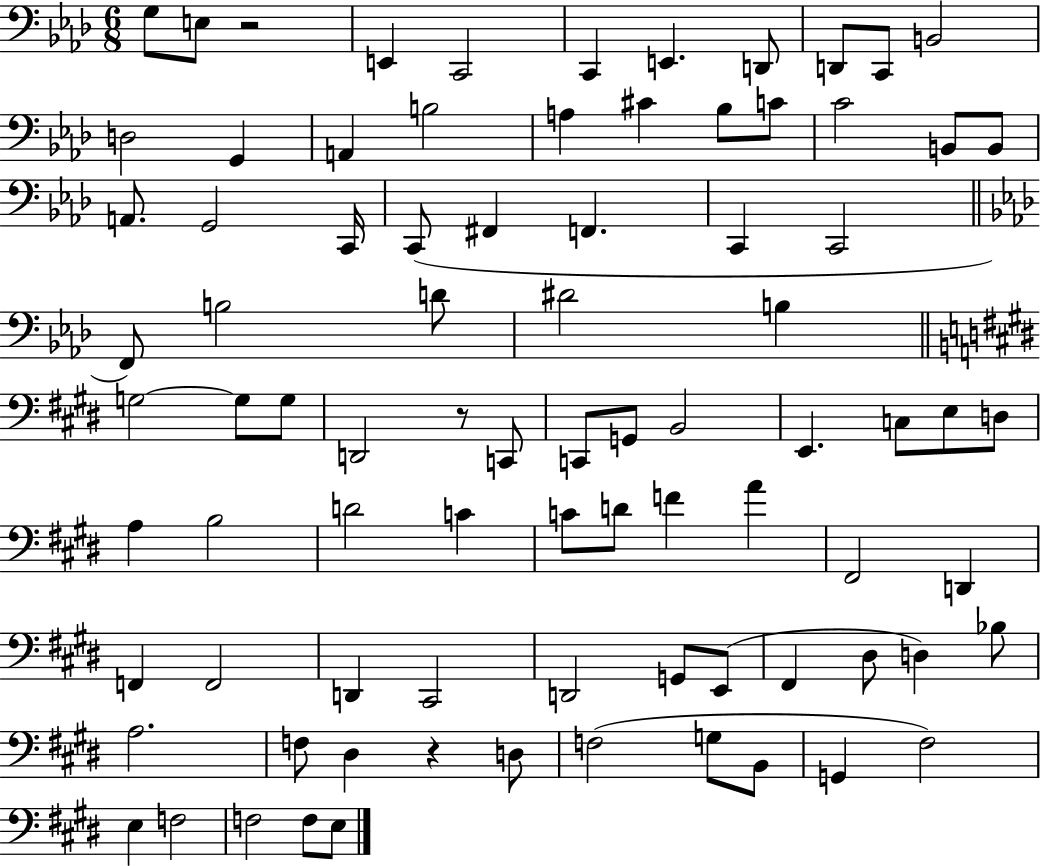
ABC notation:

X:1
T:
M:6/8
L:1/8
K:Ab clef=bass
G, =E, z4 | =E,,2 C,,4 | C,,2 =E,,3 =D,, | =D,, C,, =B,,4 |
=D,4 G,,2 | =A,,2 =B,4 | =A,2 ^C2 B, =C | C4 =B,, =B,, |
=A,,3/2 G,,4 C,,/2 | (C,, ^F,,2 =F,,3 | C,,2 C,,4 ||
K:Fm clef=bass
F,,) =B,4 =D | ^D4 =B,2 ||
K:E clef=bass
=G,4- =G, =G, | =D,,4 z =C,, | =C,, =G,, B,,4 | E,,3 =C, E, =D, |
A,2 B,4 | =D4 =C2 | =C =D =F2 A2 | F,,4 =D,,2 |
=F,,2 =F,,4 | =D,,2 C,,4 | =D,,4 =G,, (E,, | F,,2 D, =D,2) _B, |
A,6 | =F, D,2 z2 =D, | (=F,4 =G, B,, | =G,,2 F,4) |
E,2 =F,4 | =F,4 =F, E, |]